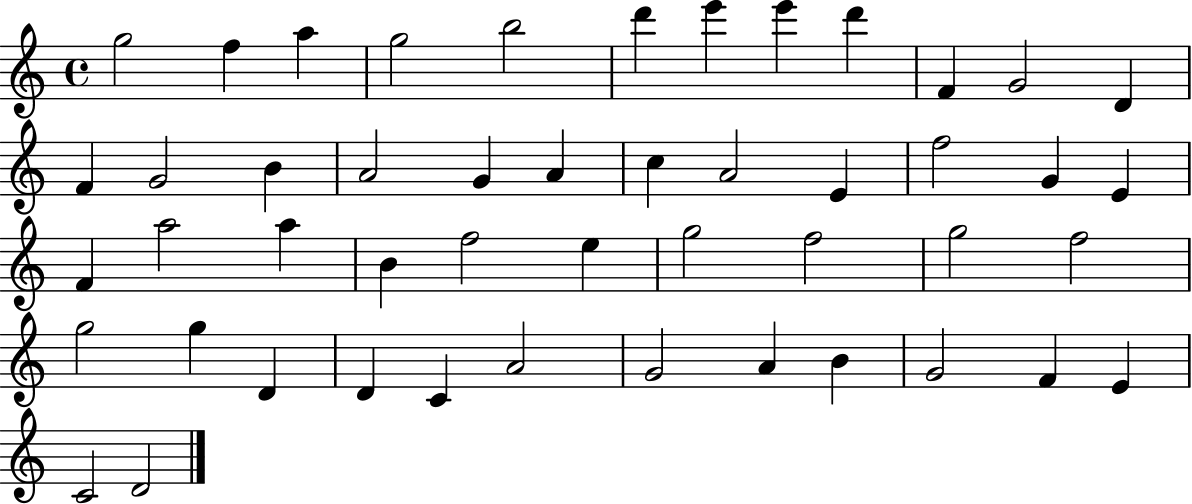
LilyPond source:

{
  \clef treble
  \time 4/4
  \defaultTimeSignature
  \key c \major
  g''2 f''4 a''4 | g''2 b''2 | d'''4 e'''4 e'''4 d'''4 | f'4 g'2 d'4 | \break f'4 g'2 b'4 | a'2 g'4 a'4 | c''4 a'2 e'4 | f''2 g'4 e'4 | \break f'4 a''2 a''4 | b'4 f''2 e''4 | g''2 f''2 | g''2 f''2 | \break g''2 g''4 d'4 | d'4 c'4 a'2 | g'2 a'4 b'4 | g'2 f'4 e'4 | \break c'2 d'2 | \bar "|."
}